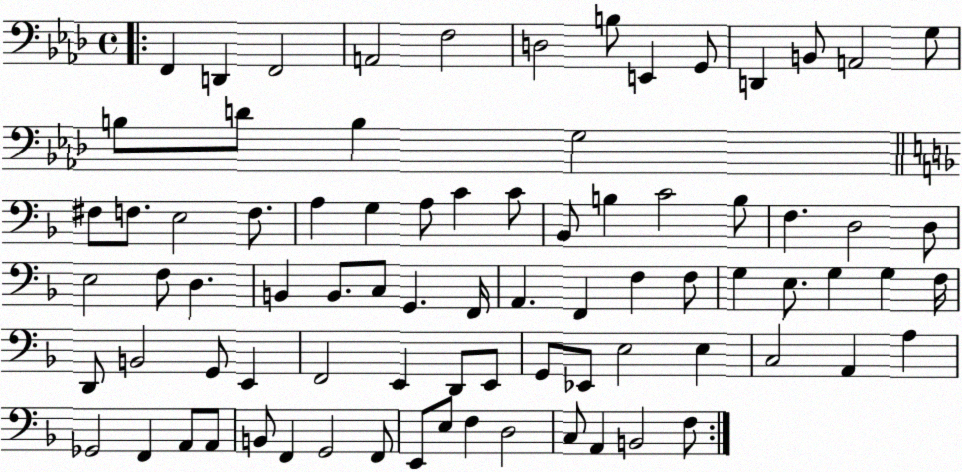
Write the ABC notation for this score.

X:1
T:
M:C
L:1/8
K:Ab clef=bass
|: F,,2 =D,,2 F,,4 | =A,,4 F,4 | =D,4 =B, =E,,2 G,, | =D,,2 =B,, =A,,4 G, |
=B, =D =B,2 G,4 ||
K:F clef=bass
^F, =F,3/2 E,4 =F,3/2 | A,2 G,2 A, C2 C | B,, =B,2 C4 =B, | F,3 D,4 D, |
E,4 F, D,3 | =B,,2 =B,,3/2 C, G,,3 F,,/2 | A,,3 F,,2 F,2 F, | G,2 E,3/2 G,2 G,2 F,/2 |
D,, =B,,4 G,, E,,2 | F,,4 E,,2 D,, E,, | G,, _E,, =E,4 =E,2 | C,4 A,,2 A,2 |
_G,,4 F,,2 A,, A,, | =B,, F,,2 G,,4 F,, | E,, E, F,2 D,4 | C, A,,2 =B,,4 F, :|